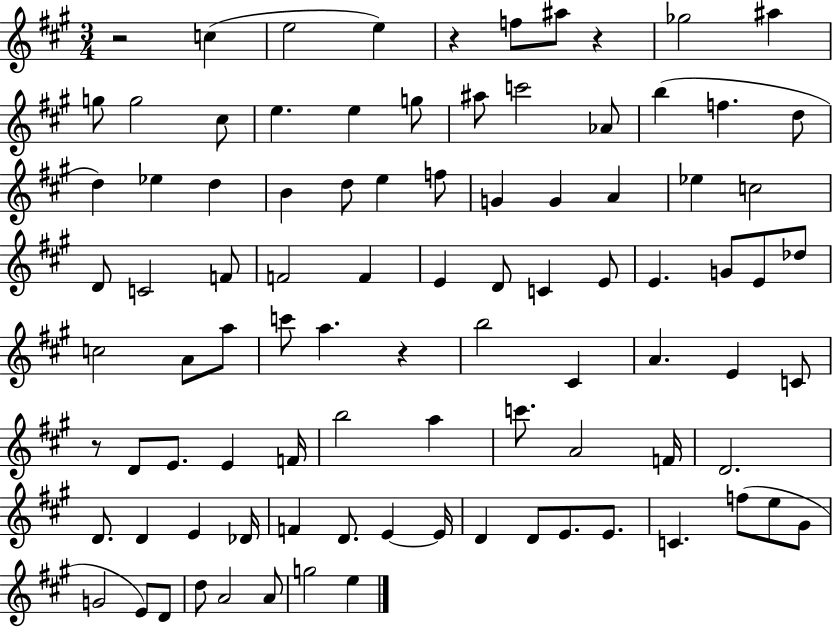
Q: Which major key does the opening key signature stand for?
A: A major